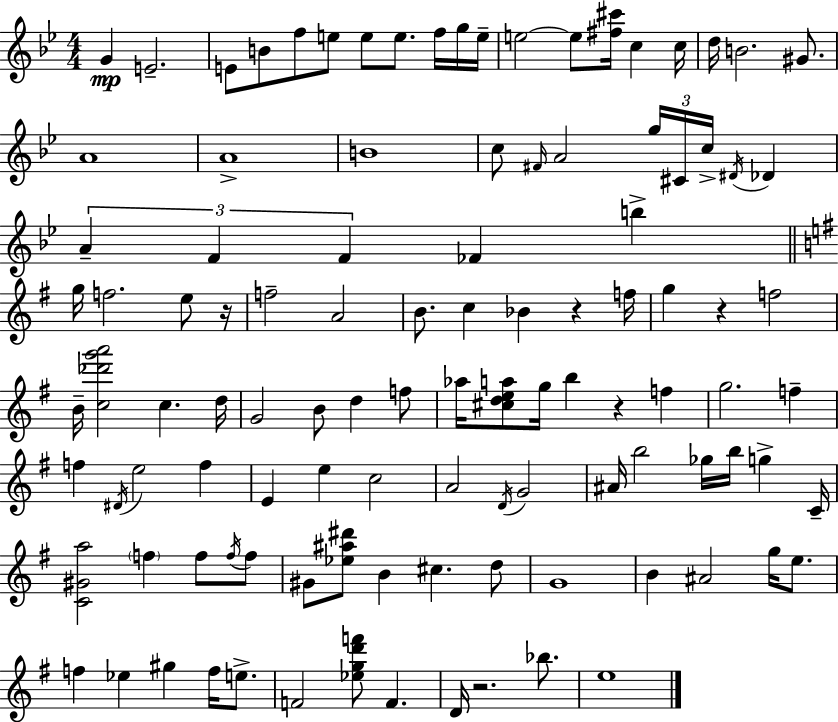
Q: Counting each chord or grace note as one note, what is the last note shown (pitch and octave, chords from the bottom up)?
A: E5